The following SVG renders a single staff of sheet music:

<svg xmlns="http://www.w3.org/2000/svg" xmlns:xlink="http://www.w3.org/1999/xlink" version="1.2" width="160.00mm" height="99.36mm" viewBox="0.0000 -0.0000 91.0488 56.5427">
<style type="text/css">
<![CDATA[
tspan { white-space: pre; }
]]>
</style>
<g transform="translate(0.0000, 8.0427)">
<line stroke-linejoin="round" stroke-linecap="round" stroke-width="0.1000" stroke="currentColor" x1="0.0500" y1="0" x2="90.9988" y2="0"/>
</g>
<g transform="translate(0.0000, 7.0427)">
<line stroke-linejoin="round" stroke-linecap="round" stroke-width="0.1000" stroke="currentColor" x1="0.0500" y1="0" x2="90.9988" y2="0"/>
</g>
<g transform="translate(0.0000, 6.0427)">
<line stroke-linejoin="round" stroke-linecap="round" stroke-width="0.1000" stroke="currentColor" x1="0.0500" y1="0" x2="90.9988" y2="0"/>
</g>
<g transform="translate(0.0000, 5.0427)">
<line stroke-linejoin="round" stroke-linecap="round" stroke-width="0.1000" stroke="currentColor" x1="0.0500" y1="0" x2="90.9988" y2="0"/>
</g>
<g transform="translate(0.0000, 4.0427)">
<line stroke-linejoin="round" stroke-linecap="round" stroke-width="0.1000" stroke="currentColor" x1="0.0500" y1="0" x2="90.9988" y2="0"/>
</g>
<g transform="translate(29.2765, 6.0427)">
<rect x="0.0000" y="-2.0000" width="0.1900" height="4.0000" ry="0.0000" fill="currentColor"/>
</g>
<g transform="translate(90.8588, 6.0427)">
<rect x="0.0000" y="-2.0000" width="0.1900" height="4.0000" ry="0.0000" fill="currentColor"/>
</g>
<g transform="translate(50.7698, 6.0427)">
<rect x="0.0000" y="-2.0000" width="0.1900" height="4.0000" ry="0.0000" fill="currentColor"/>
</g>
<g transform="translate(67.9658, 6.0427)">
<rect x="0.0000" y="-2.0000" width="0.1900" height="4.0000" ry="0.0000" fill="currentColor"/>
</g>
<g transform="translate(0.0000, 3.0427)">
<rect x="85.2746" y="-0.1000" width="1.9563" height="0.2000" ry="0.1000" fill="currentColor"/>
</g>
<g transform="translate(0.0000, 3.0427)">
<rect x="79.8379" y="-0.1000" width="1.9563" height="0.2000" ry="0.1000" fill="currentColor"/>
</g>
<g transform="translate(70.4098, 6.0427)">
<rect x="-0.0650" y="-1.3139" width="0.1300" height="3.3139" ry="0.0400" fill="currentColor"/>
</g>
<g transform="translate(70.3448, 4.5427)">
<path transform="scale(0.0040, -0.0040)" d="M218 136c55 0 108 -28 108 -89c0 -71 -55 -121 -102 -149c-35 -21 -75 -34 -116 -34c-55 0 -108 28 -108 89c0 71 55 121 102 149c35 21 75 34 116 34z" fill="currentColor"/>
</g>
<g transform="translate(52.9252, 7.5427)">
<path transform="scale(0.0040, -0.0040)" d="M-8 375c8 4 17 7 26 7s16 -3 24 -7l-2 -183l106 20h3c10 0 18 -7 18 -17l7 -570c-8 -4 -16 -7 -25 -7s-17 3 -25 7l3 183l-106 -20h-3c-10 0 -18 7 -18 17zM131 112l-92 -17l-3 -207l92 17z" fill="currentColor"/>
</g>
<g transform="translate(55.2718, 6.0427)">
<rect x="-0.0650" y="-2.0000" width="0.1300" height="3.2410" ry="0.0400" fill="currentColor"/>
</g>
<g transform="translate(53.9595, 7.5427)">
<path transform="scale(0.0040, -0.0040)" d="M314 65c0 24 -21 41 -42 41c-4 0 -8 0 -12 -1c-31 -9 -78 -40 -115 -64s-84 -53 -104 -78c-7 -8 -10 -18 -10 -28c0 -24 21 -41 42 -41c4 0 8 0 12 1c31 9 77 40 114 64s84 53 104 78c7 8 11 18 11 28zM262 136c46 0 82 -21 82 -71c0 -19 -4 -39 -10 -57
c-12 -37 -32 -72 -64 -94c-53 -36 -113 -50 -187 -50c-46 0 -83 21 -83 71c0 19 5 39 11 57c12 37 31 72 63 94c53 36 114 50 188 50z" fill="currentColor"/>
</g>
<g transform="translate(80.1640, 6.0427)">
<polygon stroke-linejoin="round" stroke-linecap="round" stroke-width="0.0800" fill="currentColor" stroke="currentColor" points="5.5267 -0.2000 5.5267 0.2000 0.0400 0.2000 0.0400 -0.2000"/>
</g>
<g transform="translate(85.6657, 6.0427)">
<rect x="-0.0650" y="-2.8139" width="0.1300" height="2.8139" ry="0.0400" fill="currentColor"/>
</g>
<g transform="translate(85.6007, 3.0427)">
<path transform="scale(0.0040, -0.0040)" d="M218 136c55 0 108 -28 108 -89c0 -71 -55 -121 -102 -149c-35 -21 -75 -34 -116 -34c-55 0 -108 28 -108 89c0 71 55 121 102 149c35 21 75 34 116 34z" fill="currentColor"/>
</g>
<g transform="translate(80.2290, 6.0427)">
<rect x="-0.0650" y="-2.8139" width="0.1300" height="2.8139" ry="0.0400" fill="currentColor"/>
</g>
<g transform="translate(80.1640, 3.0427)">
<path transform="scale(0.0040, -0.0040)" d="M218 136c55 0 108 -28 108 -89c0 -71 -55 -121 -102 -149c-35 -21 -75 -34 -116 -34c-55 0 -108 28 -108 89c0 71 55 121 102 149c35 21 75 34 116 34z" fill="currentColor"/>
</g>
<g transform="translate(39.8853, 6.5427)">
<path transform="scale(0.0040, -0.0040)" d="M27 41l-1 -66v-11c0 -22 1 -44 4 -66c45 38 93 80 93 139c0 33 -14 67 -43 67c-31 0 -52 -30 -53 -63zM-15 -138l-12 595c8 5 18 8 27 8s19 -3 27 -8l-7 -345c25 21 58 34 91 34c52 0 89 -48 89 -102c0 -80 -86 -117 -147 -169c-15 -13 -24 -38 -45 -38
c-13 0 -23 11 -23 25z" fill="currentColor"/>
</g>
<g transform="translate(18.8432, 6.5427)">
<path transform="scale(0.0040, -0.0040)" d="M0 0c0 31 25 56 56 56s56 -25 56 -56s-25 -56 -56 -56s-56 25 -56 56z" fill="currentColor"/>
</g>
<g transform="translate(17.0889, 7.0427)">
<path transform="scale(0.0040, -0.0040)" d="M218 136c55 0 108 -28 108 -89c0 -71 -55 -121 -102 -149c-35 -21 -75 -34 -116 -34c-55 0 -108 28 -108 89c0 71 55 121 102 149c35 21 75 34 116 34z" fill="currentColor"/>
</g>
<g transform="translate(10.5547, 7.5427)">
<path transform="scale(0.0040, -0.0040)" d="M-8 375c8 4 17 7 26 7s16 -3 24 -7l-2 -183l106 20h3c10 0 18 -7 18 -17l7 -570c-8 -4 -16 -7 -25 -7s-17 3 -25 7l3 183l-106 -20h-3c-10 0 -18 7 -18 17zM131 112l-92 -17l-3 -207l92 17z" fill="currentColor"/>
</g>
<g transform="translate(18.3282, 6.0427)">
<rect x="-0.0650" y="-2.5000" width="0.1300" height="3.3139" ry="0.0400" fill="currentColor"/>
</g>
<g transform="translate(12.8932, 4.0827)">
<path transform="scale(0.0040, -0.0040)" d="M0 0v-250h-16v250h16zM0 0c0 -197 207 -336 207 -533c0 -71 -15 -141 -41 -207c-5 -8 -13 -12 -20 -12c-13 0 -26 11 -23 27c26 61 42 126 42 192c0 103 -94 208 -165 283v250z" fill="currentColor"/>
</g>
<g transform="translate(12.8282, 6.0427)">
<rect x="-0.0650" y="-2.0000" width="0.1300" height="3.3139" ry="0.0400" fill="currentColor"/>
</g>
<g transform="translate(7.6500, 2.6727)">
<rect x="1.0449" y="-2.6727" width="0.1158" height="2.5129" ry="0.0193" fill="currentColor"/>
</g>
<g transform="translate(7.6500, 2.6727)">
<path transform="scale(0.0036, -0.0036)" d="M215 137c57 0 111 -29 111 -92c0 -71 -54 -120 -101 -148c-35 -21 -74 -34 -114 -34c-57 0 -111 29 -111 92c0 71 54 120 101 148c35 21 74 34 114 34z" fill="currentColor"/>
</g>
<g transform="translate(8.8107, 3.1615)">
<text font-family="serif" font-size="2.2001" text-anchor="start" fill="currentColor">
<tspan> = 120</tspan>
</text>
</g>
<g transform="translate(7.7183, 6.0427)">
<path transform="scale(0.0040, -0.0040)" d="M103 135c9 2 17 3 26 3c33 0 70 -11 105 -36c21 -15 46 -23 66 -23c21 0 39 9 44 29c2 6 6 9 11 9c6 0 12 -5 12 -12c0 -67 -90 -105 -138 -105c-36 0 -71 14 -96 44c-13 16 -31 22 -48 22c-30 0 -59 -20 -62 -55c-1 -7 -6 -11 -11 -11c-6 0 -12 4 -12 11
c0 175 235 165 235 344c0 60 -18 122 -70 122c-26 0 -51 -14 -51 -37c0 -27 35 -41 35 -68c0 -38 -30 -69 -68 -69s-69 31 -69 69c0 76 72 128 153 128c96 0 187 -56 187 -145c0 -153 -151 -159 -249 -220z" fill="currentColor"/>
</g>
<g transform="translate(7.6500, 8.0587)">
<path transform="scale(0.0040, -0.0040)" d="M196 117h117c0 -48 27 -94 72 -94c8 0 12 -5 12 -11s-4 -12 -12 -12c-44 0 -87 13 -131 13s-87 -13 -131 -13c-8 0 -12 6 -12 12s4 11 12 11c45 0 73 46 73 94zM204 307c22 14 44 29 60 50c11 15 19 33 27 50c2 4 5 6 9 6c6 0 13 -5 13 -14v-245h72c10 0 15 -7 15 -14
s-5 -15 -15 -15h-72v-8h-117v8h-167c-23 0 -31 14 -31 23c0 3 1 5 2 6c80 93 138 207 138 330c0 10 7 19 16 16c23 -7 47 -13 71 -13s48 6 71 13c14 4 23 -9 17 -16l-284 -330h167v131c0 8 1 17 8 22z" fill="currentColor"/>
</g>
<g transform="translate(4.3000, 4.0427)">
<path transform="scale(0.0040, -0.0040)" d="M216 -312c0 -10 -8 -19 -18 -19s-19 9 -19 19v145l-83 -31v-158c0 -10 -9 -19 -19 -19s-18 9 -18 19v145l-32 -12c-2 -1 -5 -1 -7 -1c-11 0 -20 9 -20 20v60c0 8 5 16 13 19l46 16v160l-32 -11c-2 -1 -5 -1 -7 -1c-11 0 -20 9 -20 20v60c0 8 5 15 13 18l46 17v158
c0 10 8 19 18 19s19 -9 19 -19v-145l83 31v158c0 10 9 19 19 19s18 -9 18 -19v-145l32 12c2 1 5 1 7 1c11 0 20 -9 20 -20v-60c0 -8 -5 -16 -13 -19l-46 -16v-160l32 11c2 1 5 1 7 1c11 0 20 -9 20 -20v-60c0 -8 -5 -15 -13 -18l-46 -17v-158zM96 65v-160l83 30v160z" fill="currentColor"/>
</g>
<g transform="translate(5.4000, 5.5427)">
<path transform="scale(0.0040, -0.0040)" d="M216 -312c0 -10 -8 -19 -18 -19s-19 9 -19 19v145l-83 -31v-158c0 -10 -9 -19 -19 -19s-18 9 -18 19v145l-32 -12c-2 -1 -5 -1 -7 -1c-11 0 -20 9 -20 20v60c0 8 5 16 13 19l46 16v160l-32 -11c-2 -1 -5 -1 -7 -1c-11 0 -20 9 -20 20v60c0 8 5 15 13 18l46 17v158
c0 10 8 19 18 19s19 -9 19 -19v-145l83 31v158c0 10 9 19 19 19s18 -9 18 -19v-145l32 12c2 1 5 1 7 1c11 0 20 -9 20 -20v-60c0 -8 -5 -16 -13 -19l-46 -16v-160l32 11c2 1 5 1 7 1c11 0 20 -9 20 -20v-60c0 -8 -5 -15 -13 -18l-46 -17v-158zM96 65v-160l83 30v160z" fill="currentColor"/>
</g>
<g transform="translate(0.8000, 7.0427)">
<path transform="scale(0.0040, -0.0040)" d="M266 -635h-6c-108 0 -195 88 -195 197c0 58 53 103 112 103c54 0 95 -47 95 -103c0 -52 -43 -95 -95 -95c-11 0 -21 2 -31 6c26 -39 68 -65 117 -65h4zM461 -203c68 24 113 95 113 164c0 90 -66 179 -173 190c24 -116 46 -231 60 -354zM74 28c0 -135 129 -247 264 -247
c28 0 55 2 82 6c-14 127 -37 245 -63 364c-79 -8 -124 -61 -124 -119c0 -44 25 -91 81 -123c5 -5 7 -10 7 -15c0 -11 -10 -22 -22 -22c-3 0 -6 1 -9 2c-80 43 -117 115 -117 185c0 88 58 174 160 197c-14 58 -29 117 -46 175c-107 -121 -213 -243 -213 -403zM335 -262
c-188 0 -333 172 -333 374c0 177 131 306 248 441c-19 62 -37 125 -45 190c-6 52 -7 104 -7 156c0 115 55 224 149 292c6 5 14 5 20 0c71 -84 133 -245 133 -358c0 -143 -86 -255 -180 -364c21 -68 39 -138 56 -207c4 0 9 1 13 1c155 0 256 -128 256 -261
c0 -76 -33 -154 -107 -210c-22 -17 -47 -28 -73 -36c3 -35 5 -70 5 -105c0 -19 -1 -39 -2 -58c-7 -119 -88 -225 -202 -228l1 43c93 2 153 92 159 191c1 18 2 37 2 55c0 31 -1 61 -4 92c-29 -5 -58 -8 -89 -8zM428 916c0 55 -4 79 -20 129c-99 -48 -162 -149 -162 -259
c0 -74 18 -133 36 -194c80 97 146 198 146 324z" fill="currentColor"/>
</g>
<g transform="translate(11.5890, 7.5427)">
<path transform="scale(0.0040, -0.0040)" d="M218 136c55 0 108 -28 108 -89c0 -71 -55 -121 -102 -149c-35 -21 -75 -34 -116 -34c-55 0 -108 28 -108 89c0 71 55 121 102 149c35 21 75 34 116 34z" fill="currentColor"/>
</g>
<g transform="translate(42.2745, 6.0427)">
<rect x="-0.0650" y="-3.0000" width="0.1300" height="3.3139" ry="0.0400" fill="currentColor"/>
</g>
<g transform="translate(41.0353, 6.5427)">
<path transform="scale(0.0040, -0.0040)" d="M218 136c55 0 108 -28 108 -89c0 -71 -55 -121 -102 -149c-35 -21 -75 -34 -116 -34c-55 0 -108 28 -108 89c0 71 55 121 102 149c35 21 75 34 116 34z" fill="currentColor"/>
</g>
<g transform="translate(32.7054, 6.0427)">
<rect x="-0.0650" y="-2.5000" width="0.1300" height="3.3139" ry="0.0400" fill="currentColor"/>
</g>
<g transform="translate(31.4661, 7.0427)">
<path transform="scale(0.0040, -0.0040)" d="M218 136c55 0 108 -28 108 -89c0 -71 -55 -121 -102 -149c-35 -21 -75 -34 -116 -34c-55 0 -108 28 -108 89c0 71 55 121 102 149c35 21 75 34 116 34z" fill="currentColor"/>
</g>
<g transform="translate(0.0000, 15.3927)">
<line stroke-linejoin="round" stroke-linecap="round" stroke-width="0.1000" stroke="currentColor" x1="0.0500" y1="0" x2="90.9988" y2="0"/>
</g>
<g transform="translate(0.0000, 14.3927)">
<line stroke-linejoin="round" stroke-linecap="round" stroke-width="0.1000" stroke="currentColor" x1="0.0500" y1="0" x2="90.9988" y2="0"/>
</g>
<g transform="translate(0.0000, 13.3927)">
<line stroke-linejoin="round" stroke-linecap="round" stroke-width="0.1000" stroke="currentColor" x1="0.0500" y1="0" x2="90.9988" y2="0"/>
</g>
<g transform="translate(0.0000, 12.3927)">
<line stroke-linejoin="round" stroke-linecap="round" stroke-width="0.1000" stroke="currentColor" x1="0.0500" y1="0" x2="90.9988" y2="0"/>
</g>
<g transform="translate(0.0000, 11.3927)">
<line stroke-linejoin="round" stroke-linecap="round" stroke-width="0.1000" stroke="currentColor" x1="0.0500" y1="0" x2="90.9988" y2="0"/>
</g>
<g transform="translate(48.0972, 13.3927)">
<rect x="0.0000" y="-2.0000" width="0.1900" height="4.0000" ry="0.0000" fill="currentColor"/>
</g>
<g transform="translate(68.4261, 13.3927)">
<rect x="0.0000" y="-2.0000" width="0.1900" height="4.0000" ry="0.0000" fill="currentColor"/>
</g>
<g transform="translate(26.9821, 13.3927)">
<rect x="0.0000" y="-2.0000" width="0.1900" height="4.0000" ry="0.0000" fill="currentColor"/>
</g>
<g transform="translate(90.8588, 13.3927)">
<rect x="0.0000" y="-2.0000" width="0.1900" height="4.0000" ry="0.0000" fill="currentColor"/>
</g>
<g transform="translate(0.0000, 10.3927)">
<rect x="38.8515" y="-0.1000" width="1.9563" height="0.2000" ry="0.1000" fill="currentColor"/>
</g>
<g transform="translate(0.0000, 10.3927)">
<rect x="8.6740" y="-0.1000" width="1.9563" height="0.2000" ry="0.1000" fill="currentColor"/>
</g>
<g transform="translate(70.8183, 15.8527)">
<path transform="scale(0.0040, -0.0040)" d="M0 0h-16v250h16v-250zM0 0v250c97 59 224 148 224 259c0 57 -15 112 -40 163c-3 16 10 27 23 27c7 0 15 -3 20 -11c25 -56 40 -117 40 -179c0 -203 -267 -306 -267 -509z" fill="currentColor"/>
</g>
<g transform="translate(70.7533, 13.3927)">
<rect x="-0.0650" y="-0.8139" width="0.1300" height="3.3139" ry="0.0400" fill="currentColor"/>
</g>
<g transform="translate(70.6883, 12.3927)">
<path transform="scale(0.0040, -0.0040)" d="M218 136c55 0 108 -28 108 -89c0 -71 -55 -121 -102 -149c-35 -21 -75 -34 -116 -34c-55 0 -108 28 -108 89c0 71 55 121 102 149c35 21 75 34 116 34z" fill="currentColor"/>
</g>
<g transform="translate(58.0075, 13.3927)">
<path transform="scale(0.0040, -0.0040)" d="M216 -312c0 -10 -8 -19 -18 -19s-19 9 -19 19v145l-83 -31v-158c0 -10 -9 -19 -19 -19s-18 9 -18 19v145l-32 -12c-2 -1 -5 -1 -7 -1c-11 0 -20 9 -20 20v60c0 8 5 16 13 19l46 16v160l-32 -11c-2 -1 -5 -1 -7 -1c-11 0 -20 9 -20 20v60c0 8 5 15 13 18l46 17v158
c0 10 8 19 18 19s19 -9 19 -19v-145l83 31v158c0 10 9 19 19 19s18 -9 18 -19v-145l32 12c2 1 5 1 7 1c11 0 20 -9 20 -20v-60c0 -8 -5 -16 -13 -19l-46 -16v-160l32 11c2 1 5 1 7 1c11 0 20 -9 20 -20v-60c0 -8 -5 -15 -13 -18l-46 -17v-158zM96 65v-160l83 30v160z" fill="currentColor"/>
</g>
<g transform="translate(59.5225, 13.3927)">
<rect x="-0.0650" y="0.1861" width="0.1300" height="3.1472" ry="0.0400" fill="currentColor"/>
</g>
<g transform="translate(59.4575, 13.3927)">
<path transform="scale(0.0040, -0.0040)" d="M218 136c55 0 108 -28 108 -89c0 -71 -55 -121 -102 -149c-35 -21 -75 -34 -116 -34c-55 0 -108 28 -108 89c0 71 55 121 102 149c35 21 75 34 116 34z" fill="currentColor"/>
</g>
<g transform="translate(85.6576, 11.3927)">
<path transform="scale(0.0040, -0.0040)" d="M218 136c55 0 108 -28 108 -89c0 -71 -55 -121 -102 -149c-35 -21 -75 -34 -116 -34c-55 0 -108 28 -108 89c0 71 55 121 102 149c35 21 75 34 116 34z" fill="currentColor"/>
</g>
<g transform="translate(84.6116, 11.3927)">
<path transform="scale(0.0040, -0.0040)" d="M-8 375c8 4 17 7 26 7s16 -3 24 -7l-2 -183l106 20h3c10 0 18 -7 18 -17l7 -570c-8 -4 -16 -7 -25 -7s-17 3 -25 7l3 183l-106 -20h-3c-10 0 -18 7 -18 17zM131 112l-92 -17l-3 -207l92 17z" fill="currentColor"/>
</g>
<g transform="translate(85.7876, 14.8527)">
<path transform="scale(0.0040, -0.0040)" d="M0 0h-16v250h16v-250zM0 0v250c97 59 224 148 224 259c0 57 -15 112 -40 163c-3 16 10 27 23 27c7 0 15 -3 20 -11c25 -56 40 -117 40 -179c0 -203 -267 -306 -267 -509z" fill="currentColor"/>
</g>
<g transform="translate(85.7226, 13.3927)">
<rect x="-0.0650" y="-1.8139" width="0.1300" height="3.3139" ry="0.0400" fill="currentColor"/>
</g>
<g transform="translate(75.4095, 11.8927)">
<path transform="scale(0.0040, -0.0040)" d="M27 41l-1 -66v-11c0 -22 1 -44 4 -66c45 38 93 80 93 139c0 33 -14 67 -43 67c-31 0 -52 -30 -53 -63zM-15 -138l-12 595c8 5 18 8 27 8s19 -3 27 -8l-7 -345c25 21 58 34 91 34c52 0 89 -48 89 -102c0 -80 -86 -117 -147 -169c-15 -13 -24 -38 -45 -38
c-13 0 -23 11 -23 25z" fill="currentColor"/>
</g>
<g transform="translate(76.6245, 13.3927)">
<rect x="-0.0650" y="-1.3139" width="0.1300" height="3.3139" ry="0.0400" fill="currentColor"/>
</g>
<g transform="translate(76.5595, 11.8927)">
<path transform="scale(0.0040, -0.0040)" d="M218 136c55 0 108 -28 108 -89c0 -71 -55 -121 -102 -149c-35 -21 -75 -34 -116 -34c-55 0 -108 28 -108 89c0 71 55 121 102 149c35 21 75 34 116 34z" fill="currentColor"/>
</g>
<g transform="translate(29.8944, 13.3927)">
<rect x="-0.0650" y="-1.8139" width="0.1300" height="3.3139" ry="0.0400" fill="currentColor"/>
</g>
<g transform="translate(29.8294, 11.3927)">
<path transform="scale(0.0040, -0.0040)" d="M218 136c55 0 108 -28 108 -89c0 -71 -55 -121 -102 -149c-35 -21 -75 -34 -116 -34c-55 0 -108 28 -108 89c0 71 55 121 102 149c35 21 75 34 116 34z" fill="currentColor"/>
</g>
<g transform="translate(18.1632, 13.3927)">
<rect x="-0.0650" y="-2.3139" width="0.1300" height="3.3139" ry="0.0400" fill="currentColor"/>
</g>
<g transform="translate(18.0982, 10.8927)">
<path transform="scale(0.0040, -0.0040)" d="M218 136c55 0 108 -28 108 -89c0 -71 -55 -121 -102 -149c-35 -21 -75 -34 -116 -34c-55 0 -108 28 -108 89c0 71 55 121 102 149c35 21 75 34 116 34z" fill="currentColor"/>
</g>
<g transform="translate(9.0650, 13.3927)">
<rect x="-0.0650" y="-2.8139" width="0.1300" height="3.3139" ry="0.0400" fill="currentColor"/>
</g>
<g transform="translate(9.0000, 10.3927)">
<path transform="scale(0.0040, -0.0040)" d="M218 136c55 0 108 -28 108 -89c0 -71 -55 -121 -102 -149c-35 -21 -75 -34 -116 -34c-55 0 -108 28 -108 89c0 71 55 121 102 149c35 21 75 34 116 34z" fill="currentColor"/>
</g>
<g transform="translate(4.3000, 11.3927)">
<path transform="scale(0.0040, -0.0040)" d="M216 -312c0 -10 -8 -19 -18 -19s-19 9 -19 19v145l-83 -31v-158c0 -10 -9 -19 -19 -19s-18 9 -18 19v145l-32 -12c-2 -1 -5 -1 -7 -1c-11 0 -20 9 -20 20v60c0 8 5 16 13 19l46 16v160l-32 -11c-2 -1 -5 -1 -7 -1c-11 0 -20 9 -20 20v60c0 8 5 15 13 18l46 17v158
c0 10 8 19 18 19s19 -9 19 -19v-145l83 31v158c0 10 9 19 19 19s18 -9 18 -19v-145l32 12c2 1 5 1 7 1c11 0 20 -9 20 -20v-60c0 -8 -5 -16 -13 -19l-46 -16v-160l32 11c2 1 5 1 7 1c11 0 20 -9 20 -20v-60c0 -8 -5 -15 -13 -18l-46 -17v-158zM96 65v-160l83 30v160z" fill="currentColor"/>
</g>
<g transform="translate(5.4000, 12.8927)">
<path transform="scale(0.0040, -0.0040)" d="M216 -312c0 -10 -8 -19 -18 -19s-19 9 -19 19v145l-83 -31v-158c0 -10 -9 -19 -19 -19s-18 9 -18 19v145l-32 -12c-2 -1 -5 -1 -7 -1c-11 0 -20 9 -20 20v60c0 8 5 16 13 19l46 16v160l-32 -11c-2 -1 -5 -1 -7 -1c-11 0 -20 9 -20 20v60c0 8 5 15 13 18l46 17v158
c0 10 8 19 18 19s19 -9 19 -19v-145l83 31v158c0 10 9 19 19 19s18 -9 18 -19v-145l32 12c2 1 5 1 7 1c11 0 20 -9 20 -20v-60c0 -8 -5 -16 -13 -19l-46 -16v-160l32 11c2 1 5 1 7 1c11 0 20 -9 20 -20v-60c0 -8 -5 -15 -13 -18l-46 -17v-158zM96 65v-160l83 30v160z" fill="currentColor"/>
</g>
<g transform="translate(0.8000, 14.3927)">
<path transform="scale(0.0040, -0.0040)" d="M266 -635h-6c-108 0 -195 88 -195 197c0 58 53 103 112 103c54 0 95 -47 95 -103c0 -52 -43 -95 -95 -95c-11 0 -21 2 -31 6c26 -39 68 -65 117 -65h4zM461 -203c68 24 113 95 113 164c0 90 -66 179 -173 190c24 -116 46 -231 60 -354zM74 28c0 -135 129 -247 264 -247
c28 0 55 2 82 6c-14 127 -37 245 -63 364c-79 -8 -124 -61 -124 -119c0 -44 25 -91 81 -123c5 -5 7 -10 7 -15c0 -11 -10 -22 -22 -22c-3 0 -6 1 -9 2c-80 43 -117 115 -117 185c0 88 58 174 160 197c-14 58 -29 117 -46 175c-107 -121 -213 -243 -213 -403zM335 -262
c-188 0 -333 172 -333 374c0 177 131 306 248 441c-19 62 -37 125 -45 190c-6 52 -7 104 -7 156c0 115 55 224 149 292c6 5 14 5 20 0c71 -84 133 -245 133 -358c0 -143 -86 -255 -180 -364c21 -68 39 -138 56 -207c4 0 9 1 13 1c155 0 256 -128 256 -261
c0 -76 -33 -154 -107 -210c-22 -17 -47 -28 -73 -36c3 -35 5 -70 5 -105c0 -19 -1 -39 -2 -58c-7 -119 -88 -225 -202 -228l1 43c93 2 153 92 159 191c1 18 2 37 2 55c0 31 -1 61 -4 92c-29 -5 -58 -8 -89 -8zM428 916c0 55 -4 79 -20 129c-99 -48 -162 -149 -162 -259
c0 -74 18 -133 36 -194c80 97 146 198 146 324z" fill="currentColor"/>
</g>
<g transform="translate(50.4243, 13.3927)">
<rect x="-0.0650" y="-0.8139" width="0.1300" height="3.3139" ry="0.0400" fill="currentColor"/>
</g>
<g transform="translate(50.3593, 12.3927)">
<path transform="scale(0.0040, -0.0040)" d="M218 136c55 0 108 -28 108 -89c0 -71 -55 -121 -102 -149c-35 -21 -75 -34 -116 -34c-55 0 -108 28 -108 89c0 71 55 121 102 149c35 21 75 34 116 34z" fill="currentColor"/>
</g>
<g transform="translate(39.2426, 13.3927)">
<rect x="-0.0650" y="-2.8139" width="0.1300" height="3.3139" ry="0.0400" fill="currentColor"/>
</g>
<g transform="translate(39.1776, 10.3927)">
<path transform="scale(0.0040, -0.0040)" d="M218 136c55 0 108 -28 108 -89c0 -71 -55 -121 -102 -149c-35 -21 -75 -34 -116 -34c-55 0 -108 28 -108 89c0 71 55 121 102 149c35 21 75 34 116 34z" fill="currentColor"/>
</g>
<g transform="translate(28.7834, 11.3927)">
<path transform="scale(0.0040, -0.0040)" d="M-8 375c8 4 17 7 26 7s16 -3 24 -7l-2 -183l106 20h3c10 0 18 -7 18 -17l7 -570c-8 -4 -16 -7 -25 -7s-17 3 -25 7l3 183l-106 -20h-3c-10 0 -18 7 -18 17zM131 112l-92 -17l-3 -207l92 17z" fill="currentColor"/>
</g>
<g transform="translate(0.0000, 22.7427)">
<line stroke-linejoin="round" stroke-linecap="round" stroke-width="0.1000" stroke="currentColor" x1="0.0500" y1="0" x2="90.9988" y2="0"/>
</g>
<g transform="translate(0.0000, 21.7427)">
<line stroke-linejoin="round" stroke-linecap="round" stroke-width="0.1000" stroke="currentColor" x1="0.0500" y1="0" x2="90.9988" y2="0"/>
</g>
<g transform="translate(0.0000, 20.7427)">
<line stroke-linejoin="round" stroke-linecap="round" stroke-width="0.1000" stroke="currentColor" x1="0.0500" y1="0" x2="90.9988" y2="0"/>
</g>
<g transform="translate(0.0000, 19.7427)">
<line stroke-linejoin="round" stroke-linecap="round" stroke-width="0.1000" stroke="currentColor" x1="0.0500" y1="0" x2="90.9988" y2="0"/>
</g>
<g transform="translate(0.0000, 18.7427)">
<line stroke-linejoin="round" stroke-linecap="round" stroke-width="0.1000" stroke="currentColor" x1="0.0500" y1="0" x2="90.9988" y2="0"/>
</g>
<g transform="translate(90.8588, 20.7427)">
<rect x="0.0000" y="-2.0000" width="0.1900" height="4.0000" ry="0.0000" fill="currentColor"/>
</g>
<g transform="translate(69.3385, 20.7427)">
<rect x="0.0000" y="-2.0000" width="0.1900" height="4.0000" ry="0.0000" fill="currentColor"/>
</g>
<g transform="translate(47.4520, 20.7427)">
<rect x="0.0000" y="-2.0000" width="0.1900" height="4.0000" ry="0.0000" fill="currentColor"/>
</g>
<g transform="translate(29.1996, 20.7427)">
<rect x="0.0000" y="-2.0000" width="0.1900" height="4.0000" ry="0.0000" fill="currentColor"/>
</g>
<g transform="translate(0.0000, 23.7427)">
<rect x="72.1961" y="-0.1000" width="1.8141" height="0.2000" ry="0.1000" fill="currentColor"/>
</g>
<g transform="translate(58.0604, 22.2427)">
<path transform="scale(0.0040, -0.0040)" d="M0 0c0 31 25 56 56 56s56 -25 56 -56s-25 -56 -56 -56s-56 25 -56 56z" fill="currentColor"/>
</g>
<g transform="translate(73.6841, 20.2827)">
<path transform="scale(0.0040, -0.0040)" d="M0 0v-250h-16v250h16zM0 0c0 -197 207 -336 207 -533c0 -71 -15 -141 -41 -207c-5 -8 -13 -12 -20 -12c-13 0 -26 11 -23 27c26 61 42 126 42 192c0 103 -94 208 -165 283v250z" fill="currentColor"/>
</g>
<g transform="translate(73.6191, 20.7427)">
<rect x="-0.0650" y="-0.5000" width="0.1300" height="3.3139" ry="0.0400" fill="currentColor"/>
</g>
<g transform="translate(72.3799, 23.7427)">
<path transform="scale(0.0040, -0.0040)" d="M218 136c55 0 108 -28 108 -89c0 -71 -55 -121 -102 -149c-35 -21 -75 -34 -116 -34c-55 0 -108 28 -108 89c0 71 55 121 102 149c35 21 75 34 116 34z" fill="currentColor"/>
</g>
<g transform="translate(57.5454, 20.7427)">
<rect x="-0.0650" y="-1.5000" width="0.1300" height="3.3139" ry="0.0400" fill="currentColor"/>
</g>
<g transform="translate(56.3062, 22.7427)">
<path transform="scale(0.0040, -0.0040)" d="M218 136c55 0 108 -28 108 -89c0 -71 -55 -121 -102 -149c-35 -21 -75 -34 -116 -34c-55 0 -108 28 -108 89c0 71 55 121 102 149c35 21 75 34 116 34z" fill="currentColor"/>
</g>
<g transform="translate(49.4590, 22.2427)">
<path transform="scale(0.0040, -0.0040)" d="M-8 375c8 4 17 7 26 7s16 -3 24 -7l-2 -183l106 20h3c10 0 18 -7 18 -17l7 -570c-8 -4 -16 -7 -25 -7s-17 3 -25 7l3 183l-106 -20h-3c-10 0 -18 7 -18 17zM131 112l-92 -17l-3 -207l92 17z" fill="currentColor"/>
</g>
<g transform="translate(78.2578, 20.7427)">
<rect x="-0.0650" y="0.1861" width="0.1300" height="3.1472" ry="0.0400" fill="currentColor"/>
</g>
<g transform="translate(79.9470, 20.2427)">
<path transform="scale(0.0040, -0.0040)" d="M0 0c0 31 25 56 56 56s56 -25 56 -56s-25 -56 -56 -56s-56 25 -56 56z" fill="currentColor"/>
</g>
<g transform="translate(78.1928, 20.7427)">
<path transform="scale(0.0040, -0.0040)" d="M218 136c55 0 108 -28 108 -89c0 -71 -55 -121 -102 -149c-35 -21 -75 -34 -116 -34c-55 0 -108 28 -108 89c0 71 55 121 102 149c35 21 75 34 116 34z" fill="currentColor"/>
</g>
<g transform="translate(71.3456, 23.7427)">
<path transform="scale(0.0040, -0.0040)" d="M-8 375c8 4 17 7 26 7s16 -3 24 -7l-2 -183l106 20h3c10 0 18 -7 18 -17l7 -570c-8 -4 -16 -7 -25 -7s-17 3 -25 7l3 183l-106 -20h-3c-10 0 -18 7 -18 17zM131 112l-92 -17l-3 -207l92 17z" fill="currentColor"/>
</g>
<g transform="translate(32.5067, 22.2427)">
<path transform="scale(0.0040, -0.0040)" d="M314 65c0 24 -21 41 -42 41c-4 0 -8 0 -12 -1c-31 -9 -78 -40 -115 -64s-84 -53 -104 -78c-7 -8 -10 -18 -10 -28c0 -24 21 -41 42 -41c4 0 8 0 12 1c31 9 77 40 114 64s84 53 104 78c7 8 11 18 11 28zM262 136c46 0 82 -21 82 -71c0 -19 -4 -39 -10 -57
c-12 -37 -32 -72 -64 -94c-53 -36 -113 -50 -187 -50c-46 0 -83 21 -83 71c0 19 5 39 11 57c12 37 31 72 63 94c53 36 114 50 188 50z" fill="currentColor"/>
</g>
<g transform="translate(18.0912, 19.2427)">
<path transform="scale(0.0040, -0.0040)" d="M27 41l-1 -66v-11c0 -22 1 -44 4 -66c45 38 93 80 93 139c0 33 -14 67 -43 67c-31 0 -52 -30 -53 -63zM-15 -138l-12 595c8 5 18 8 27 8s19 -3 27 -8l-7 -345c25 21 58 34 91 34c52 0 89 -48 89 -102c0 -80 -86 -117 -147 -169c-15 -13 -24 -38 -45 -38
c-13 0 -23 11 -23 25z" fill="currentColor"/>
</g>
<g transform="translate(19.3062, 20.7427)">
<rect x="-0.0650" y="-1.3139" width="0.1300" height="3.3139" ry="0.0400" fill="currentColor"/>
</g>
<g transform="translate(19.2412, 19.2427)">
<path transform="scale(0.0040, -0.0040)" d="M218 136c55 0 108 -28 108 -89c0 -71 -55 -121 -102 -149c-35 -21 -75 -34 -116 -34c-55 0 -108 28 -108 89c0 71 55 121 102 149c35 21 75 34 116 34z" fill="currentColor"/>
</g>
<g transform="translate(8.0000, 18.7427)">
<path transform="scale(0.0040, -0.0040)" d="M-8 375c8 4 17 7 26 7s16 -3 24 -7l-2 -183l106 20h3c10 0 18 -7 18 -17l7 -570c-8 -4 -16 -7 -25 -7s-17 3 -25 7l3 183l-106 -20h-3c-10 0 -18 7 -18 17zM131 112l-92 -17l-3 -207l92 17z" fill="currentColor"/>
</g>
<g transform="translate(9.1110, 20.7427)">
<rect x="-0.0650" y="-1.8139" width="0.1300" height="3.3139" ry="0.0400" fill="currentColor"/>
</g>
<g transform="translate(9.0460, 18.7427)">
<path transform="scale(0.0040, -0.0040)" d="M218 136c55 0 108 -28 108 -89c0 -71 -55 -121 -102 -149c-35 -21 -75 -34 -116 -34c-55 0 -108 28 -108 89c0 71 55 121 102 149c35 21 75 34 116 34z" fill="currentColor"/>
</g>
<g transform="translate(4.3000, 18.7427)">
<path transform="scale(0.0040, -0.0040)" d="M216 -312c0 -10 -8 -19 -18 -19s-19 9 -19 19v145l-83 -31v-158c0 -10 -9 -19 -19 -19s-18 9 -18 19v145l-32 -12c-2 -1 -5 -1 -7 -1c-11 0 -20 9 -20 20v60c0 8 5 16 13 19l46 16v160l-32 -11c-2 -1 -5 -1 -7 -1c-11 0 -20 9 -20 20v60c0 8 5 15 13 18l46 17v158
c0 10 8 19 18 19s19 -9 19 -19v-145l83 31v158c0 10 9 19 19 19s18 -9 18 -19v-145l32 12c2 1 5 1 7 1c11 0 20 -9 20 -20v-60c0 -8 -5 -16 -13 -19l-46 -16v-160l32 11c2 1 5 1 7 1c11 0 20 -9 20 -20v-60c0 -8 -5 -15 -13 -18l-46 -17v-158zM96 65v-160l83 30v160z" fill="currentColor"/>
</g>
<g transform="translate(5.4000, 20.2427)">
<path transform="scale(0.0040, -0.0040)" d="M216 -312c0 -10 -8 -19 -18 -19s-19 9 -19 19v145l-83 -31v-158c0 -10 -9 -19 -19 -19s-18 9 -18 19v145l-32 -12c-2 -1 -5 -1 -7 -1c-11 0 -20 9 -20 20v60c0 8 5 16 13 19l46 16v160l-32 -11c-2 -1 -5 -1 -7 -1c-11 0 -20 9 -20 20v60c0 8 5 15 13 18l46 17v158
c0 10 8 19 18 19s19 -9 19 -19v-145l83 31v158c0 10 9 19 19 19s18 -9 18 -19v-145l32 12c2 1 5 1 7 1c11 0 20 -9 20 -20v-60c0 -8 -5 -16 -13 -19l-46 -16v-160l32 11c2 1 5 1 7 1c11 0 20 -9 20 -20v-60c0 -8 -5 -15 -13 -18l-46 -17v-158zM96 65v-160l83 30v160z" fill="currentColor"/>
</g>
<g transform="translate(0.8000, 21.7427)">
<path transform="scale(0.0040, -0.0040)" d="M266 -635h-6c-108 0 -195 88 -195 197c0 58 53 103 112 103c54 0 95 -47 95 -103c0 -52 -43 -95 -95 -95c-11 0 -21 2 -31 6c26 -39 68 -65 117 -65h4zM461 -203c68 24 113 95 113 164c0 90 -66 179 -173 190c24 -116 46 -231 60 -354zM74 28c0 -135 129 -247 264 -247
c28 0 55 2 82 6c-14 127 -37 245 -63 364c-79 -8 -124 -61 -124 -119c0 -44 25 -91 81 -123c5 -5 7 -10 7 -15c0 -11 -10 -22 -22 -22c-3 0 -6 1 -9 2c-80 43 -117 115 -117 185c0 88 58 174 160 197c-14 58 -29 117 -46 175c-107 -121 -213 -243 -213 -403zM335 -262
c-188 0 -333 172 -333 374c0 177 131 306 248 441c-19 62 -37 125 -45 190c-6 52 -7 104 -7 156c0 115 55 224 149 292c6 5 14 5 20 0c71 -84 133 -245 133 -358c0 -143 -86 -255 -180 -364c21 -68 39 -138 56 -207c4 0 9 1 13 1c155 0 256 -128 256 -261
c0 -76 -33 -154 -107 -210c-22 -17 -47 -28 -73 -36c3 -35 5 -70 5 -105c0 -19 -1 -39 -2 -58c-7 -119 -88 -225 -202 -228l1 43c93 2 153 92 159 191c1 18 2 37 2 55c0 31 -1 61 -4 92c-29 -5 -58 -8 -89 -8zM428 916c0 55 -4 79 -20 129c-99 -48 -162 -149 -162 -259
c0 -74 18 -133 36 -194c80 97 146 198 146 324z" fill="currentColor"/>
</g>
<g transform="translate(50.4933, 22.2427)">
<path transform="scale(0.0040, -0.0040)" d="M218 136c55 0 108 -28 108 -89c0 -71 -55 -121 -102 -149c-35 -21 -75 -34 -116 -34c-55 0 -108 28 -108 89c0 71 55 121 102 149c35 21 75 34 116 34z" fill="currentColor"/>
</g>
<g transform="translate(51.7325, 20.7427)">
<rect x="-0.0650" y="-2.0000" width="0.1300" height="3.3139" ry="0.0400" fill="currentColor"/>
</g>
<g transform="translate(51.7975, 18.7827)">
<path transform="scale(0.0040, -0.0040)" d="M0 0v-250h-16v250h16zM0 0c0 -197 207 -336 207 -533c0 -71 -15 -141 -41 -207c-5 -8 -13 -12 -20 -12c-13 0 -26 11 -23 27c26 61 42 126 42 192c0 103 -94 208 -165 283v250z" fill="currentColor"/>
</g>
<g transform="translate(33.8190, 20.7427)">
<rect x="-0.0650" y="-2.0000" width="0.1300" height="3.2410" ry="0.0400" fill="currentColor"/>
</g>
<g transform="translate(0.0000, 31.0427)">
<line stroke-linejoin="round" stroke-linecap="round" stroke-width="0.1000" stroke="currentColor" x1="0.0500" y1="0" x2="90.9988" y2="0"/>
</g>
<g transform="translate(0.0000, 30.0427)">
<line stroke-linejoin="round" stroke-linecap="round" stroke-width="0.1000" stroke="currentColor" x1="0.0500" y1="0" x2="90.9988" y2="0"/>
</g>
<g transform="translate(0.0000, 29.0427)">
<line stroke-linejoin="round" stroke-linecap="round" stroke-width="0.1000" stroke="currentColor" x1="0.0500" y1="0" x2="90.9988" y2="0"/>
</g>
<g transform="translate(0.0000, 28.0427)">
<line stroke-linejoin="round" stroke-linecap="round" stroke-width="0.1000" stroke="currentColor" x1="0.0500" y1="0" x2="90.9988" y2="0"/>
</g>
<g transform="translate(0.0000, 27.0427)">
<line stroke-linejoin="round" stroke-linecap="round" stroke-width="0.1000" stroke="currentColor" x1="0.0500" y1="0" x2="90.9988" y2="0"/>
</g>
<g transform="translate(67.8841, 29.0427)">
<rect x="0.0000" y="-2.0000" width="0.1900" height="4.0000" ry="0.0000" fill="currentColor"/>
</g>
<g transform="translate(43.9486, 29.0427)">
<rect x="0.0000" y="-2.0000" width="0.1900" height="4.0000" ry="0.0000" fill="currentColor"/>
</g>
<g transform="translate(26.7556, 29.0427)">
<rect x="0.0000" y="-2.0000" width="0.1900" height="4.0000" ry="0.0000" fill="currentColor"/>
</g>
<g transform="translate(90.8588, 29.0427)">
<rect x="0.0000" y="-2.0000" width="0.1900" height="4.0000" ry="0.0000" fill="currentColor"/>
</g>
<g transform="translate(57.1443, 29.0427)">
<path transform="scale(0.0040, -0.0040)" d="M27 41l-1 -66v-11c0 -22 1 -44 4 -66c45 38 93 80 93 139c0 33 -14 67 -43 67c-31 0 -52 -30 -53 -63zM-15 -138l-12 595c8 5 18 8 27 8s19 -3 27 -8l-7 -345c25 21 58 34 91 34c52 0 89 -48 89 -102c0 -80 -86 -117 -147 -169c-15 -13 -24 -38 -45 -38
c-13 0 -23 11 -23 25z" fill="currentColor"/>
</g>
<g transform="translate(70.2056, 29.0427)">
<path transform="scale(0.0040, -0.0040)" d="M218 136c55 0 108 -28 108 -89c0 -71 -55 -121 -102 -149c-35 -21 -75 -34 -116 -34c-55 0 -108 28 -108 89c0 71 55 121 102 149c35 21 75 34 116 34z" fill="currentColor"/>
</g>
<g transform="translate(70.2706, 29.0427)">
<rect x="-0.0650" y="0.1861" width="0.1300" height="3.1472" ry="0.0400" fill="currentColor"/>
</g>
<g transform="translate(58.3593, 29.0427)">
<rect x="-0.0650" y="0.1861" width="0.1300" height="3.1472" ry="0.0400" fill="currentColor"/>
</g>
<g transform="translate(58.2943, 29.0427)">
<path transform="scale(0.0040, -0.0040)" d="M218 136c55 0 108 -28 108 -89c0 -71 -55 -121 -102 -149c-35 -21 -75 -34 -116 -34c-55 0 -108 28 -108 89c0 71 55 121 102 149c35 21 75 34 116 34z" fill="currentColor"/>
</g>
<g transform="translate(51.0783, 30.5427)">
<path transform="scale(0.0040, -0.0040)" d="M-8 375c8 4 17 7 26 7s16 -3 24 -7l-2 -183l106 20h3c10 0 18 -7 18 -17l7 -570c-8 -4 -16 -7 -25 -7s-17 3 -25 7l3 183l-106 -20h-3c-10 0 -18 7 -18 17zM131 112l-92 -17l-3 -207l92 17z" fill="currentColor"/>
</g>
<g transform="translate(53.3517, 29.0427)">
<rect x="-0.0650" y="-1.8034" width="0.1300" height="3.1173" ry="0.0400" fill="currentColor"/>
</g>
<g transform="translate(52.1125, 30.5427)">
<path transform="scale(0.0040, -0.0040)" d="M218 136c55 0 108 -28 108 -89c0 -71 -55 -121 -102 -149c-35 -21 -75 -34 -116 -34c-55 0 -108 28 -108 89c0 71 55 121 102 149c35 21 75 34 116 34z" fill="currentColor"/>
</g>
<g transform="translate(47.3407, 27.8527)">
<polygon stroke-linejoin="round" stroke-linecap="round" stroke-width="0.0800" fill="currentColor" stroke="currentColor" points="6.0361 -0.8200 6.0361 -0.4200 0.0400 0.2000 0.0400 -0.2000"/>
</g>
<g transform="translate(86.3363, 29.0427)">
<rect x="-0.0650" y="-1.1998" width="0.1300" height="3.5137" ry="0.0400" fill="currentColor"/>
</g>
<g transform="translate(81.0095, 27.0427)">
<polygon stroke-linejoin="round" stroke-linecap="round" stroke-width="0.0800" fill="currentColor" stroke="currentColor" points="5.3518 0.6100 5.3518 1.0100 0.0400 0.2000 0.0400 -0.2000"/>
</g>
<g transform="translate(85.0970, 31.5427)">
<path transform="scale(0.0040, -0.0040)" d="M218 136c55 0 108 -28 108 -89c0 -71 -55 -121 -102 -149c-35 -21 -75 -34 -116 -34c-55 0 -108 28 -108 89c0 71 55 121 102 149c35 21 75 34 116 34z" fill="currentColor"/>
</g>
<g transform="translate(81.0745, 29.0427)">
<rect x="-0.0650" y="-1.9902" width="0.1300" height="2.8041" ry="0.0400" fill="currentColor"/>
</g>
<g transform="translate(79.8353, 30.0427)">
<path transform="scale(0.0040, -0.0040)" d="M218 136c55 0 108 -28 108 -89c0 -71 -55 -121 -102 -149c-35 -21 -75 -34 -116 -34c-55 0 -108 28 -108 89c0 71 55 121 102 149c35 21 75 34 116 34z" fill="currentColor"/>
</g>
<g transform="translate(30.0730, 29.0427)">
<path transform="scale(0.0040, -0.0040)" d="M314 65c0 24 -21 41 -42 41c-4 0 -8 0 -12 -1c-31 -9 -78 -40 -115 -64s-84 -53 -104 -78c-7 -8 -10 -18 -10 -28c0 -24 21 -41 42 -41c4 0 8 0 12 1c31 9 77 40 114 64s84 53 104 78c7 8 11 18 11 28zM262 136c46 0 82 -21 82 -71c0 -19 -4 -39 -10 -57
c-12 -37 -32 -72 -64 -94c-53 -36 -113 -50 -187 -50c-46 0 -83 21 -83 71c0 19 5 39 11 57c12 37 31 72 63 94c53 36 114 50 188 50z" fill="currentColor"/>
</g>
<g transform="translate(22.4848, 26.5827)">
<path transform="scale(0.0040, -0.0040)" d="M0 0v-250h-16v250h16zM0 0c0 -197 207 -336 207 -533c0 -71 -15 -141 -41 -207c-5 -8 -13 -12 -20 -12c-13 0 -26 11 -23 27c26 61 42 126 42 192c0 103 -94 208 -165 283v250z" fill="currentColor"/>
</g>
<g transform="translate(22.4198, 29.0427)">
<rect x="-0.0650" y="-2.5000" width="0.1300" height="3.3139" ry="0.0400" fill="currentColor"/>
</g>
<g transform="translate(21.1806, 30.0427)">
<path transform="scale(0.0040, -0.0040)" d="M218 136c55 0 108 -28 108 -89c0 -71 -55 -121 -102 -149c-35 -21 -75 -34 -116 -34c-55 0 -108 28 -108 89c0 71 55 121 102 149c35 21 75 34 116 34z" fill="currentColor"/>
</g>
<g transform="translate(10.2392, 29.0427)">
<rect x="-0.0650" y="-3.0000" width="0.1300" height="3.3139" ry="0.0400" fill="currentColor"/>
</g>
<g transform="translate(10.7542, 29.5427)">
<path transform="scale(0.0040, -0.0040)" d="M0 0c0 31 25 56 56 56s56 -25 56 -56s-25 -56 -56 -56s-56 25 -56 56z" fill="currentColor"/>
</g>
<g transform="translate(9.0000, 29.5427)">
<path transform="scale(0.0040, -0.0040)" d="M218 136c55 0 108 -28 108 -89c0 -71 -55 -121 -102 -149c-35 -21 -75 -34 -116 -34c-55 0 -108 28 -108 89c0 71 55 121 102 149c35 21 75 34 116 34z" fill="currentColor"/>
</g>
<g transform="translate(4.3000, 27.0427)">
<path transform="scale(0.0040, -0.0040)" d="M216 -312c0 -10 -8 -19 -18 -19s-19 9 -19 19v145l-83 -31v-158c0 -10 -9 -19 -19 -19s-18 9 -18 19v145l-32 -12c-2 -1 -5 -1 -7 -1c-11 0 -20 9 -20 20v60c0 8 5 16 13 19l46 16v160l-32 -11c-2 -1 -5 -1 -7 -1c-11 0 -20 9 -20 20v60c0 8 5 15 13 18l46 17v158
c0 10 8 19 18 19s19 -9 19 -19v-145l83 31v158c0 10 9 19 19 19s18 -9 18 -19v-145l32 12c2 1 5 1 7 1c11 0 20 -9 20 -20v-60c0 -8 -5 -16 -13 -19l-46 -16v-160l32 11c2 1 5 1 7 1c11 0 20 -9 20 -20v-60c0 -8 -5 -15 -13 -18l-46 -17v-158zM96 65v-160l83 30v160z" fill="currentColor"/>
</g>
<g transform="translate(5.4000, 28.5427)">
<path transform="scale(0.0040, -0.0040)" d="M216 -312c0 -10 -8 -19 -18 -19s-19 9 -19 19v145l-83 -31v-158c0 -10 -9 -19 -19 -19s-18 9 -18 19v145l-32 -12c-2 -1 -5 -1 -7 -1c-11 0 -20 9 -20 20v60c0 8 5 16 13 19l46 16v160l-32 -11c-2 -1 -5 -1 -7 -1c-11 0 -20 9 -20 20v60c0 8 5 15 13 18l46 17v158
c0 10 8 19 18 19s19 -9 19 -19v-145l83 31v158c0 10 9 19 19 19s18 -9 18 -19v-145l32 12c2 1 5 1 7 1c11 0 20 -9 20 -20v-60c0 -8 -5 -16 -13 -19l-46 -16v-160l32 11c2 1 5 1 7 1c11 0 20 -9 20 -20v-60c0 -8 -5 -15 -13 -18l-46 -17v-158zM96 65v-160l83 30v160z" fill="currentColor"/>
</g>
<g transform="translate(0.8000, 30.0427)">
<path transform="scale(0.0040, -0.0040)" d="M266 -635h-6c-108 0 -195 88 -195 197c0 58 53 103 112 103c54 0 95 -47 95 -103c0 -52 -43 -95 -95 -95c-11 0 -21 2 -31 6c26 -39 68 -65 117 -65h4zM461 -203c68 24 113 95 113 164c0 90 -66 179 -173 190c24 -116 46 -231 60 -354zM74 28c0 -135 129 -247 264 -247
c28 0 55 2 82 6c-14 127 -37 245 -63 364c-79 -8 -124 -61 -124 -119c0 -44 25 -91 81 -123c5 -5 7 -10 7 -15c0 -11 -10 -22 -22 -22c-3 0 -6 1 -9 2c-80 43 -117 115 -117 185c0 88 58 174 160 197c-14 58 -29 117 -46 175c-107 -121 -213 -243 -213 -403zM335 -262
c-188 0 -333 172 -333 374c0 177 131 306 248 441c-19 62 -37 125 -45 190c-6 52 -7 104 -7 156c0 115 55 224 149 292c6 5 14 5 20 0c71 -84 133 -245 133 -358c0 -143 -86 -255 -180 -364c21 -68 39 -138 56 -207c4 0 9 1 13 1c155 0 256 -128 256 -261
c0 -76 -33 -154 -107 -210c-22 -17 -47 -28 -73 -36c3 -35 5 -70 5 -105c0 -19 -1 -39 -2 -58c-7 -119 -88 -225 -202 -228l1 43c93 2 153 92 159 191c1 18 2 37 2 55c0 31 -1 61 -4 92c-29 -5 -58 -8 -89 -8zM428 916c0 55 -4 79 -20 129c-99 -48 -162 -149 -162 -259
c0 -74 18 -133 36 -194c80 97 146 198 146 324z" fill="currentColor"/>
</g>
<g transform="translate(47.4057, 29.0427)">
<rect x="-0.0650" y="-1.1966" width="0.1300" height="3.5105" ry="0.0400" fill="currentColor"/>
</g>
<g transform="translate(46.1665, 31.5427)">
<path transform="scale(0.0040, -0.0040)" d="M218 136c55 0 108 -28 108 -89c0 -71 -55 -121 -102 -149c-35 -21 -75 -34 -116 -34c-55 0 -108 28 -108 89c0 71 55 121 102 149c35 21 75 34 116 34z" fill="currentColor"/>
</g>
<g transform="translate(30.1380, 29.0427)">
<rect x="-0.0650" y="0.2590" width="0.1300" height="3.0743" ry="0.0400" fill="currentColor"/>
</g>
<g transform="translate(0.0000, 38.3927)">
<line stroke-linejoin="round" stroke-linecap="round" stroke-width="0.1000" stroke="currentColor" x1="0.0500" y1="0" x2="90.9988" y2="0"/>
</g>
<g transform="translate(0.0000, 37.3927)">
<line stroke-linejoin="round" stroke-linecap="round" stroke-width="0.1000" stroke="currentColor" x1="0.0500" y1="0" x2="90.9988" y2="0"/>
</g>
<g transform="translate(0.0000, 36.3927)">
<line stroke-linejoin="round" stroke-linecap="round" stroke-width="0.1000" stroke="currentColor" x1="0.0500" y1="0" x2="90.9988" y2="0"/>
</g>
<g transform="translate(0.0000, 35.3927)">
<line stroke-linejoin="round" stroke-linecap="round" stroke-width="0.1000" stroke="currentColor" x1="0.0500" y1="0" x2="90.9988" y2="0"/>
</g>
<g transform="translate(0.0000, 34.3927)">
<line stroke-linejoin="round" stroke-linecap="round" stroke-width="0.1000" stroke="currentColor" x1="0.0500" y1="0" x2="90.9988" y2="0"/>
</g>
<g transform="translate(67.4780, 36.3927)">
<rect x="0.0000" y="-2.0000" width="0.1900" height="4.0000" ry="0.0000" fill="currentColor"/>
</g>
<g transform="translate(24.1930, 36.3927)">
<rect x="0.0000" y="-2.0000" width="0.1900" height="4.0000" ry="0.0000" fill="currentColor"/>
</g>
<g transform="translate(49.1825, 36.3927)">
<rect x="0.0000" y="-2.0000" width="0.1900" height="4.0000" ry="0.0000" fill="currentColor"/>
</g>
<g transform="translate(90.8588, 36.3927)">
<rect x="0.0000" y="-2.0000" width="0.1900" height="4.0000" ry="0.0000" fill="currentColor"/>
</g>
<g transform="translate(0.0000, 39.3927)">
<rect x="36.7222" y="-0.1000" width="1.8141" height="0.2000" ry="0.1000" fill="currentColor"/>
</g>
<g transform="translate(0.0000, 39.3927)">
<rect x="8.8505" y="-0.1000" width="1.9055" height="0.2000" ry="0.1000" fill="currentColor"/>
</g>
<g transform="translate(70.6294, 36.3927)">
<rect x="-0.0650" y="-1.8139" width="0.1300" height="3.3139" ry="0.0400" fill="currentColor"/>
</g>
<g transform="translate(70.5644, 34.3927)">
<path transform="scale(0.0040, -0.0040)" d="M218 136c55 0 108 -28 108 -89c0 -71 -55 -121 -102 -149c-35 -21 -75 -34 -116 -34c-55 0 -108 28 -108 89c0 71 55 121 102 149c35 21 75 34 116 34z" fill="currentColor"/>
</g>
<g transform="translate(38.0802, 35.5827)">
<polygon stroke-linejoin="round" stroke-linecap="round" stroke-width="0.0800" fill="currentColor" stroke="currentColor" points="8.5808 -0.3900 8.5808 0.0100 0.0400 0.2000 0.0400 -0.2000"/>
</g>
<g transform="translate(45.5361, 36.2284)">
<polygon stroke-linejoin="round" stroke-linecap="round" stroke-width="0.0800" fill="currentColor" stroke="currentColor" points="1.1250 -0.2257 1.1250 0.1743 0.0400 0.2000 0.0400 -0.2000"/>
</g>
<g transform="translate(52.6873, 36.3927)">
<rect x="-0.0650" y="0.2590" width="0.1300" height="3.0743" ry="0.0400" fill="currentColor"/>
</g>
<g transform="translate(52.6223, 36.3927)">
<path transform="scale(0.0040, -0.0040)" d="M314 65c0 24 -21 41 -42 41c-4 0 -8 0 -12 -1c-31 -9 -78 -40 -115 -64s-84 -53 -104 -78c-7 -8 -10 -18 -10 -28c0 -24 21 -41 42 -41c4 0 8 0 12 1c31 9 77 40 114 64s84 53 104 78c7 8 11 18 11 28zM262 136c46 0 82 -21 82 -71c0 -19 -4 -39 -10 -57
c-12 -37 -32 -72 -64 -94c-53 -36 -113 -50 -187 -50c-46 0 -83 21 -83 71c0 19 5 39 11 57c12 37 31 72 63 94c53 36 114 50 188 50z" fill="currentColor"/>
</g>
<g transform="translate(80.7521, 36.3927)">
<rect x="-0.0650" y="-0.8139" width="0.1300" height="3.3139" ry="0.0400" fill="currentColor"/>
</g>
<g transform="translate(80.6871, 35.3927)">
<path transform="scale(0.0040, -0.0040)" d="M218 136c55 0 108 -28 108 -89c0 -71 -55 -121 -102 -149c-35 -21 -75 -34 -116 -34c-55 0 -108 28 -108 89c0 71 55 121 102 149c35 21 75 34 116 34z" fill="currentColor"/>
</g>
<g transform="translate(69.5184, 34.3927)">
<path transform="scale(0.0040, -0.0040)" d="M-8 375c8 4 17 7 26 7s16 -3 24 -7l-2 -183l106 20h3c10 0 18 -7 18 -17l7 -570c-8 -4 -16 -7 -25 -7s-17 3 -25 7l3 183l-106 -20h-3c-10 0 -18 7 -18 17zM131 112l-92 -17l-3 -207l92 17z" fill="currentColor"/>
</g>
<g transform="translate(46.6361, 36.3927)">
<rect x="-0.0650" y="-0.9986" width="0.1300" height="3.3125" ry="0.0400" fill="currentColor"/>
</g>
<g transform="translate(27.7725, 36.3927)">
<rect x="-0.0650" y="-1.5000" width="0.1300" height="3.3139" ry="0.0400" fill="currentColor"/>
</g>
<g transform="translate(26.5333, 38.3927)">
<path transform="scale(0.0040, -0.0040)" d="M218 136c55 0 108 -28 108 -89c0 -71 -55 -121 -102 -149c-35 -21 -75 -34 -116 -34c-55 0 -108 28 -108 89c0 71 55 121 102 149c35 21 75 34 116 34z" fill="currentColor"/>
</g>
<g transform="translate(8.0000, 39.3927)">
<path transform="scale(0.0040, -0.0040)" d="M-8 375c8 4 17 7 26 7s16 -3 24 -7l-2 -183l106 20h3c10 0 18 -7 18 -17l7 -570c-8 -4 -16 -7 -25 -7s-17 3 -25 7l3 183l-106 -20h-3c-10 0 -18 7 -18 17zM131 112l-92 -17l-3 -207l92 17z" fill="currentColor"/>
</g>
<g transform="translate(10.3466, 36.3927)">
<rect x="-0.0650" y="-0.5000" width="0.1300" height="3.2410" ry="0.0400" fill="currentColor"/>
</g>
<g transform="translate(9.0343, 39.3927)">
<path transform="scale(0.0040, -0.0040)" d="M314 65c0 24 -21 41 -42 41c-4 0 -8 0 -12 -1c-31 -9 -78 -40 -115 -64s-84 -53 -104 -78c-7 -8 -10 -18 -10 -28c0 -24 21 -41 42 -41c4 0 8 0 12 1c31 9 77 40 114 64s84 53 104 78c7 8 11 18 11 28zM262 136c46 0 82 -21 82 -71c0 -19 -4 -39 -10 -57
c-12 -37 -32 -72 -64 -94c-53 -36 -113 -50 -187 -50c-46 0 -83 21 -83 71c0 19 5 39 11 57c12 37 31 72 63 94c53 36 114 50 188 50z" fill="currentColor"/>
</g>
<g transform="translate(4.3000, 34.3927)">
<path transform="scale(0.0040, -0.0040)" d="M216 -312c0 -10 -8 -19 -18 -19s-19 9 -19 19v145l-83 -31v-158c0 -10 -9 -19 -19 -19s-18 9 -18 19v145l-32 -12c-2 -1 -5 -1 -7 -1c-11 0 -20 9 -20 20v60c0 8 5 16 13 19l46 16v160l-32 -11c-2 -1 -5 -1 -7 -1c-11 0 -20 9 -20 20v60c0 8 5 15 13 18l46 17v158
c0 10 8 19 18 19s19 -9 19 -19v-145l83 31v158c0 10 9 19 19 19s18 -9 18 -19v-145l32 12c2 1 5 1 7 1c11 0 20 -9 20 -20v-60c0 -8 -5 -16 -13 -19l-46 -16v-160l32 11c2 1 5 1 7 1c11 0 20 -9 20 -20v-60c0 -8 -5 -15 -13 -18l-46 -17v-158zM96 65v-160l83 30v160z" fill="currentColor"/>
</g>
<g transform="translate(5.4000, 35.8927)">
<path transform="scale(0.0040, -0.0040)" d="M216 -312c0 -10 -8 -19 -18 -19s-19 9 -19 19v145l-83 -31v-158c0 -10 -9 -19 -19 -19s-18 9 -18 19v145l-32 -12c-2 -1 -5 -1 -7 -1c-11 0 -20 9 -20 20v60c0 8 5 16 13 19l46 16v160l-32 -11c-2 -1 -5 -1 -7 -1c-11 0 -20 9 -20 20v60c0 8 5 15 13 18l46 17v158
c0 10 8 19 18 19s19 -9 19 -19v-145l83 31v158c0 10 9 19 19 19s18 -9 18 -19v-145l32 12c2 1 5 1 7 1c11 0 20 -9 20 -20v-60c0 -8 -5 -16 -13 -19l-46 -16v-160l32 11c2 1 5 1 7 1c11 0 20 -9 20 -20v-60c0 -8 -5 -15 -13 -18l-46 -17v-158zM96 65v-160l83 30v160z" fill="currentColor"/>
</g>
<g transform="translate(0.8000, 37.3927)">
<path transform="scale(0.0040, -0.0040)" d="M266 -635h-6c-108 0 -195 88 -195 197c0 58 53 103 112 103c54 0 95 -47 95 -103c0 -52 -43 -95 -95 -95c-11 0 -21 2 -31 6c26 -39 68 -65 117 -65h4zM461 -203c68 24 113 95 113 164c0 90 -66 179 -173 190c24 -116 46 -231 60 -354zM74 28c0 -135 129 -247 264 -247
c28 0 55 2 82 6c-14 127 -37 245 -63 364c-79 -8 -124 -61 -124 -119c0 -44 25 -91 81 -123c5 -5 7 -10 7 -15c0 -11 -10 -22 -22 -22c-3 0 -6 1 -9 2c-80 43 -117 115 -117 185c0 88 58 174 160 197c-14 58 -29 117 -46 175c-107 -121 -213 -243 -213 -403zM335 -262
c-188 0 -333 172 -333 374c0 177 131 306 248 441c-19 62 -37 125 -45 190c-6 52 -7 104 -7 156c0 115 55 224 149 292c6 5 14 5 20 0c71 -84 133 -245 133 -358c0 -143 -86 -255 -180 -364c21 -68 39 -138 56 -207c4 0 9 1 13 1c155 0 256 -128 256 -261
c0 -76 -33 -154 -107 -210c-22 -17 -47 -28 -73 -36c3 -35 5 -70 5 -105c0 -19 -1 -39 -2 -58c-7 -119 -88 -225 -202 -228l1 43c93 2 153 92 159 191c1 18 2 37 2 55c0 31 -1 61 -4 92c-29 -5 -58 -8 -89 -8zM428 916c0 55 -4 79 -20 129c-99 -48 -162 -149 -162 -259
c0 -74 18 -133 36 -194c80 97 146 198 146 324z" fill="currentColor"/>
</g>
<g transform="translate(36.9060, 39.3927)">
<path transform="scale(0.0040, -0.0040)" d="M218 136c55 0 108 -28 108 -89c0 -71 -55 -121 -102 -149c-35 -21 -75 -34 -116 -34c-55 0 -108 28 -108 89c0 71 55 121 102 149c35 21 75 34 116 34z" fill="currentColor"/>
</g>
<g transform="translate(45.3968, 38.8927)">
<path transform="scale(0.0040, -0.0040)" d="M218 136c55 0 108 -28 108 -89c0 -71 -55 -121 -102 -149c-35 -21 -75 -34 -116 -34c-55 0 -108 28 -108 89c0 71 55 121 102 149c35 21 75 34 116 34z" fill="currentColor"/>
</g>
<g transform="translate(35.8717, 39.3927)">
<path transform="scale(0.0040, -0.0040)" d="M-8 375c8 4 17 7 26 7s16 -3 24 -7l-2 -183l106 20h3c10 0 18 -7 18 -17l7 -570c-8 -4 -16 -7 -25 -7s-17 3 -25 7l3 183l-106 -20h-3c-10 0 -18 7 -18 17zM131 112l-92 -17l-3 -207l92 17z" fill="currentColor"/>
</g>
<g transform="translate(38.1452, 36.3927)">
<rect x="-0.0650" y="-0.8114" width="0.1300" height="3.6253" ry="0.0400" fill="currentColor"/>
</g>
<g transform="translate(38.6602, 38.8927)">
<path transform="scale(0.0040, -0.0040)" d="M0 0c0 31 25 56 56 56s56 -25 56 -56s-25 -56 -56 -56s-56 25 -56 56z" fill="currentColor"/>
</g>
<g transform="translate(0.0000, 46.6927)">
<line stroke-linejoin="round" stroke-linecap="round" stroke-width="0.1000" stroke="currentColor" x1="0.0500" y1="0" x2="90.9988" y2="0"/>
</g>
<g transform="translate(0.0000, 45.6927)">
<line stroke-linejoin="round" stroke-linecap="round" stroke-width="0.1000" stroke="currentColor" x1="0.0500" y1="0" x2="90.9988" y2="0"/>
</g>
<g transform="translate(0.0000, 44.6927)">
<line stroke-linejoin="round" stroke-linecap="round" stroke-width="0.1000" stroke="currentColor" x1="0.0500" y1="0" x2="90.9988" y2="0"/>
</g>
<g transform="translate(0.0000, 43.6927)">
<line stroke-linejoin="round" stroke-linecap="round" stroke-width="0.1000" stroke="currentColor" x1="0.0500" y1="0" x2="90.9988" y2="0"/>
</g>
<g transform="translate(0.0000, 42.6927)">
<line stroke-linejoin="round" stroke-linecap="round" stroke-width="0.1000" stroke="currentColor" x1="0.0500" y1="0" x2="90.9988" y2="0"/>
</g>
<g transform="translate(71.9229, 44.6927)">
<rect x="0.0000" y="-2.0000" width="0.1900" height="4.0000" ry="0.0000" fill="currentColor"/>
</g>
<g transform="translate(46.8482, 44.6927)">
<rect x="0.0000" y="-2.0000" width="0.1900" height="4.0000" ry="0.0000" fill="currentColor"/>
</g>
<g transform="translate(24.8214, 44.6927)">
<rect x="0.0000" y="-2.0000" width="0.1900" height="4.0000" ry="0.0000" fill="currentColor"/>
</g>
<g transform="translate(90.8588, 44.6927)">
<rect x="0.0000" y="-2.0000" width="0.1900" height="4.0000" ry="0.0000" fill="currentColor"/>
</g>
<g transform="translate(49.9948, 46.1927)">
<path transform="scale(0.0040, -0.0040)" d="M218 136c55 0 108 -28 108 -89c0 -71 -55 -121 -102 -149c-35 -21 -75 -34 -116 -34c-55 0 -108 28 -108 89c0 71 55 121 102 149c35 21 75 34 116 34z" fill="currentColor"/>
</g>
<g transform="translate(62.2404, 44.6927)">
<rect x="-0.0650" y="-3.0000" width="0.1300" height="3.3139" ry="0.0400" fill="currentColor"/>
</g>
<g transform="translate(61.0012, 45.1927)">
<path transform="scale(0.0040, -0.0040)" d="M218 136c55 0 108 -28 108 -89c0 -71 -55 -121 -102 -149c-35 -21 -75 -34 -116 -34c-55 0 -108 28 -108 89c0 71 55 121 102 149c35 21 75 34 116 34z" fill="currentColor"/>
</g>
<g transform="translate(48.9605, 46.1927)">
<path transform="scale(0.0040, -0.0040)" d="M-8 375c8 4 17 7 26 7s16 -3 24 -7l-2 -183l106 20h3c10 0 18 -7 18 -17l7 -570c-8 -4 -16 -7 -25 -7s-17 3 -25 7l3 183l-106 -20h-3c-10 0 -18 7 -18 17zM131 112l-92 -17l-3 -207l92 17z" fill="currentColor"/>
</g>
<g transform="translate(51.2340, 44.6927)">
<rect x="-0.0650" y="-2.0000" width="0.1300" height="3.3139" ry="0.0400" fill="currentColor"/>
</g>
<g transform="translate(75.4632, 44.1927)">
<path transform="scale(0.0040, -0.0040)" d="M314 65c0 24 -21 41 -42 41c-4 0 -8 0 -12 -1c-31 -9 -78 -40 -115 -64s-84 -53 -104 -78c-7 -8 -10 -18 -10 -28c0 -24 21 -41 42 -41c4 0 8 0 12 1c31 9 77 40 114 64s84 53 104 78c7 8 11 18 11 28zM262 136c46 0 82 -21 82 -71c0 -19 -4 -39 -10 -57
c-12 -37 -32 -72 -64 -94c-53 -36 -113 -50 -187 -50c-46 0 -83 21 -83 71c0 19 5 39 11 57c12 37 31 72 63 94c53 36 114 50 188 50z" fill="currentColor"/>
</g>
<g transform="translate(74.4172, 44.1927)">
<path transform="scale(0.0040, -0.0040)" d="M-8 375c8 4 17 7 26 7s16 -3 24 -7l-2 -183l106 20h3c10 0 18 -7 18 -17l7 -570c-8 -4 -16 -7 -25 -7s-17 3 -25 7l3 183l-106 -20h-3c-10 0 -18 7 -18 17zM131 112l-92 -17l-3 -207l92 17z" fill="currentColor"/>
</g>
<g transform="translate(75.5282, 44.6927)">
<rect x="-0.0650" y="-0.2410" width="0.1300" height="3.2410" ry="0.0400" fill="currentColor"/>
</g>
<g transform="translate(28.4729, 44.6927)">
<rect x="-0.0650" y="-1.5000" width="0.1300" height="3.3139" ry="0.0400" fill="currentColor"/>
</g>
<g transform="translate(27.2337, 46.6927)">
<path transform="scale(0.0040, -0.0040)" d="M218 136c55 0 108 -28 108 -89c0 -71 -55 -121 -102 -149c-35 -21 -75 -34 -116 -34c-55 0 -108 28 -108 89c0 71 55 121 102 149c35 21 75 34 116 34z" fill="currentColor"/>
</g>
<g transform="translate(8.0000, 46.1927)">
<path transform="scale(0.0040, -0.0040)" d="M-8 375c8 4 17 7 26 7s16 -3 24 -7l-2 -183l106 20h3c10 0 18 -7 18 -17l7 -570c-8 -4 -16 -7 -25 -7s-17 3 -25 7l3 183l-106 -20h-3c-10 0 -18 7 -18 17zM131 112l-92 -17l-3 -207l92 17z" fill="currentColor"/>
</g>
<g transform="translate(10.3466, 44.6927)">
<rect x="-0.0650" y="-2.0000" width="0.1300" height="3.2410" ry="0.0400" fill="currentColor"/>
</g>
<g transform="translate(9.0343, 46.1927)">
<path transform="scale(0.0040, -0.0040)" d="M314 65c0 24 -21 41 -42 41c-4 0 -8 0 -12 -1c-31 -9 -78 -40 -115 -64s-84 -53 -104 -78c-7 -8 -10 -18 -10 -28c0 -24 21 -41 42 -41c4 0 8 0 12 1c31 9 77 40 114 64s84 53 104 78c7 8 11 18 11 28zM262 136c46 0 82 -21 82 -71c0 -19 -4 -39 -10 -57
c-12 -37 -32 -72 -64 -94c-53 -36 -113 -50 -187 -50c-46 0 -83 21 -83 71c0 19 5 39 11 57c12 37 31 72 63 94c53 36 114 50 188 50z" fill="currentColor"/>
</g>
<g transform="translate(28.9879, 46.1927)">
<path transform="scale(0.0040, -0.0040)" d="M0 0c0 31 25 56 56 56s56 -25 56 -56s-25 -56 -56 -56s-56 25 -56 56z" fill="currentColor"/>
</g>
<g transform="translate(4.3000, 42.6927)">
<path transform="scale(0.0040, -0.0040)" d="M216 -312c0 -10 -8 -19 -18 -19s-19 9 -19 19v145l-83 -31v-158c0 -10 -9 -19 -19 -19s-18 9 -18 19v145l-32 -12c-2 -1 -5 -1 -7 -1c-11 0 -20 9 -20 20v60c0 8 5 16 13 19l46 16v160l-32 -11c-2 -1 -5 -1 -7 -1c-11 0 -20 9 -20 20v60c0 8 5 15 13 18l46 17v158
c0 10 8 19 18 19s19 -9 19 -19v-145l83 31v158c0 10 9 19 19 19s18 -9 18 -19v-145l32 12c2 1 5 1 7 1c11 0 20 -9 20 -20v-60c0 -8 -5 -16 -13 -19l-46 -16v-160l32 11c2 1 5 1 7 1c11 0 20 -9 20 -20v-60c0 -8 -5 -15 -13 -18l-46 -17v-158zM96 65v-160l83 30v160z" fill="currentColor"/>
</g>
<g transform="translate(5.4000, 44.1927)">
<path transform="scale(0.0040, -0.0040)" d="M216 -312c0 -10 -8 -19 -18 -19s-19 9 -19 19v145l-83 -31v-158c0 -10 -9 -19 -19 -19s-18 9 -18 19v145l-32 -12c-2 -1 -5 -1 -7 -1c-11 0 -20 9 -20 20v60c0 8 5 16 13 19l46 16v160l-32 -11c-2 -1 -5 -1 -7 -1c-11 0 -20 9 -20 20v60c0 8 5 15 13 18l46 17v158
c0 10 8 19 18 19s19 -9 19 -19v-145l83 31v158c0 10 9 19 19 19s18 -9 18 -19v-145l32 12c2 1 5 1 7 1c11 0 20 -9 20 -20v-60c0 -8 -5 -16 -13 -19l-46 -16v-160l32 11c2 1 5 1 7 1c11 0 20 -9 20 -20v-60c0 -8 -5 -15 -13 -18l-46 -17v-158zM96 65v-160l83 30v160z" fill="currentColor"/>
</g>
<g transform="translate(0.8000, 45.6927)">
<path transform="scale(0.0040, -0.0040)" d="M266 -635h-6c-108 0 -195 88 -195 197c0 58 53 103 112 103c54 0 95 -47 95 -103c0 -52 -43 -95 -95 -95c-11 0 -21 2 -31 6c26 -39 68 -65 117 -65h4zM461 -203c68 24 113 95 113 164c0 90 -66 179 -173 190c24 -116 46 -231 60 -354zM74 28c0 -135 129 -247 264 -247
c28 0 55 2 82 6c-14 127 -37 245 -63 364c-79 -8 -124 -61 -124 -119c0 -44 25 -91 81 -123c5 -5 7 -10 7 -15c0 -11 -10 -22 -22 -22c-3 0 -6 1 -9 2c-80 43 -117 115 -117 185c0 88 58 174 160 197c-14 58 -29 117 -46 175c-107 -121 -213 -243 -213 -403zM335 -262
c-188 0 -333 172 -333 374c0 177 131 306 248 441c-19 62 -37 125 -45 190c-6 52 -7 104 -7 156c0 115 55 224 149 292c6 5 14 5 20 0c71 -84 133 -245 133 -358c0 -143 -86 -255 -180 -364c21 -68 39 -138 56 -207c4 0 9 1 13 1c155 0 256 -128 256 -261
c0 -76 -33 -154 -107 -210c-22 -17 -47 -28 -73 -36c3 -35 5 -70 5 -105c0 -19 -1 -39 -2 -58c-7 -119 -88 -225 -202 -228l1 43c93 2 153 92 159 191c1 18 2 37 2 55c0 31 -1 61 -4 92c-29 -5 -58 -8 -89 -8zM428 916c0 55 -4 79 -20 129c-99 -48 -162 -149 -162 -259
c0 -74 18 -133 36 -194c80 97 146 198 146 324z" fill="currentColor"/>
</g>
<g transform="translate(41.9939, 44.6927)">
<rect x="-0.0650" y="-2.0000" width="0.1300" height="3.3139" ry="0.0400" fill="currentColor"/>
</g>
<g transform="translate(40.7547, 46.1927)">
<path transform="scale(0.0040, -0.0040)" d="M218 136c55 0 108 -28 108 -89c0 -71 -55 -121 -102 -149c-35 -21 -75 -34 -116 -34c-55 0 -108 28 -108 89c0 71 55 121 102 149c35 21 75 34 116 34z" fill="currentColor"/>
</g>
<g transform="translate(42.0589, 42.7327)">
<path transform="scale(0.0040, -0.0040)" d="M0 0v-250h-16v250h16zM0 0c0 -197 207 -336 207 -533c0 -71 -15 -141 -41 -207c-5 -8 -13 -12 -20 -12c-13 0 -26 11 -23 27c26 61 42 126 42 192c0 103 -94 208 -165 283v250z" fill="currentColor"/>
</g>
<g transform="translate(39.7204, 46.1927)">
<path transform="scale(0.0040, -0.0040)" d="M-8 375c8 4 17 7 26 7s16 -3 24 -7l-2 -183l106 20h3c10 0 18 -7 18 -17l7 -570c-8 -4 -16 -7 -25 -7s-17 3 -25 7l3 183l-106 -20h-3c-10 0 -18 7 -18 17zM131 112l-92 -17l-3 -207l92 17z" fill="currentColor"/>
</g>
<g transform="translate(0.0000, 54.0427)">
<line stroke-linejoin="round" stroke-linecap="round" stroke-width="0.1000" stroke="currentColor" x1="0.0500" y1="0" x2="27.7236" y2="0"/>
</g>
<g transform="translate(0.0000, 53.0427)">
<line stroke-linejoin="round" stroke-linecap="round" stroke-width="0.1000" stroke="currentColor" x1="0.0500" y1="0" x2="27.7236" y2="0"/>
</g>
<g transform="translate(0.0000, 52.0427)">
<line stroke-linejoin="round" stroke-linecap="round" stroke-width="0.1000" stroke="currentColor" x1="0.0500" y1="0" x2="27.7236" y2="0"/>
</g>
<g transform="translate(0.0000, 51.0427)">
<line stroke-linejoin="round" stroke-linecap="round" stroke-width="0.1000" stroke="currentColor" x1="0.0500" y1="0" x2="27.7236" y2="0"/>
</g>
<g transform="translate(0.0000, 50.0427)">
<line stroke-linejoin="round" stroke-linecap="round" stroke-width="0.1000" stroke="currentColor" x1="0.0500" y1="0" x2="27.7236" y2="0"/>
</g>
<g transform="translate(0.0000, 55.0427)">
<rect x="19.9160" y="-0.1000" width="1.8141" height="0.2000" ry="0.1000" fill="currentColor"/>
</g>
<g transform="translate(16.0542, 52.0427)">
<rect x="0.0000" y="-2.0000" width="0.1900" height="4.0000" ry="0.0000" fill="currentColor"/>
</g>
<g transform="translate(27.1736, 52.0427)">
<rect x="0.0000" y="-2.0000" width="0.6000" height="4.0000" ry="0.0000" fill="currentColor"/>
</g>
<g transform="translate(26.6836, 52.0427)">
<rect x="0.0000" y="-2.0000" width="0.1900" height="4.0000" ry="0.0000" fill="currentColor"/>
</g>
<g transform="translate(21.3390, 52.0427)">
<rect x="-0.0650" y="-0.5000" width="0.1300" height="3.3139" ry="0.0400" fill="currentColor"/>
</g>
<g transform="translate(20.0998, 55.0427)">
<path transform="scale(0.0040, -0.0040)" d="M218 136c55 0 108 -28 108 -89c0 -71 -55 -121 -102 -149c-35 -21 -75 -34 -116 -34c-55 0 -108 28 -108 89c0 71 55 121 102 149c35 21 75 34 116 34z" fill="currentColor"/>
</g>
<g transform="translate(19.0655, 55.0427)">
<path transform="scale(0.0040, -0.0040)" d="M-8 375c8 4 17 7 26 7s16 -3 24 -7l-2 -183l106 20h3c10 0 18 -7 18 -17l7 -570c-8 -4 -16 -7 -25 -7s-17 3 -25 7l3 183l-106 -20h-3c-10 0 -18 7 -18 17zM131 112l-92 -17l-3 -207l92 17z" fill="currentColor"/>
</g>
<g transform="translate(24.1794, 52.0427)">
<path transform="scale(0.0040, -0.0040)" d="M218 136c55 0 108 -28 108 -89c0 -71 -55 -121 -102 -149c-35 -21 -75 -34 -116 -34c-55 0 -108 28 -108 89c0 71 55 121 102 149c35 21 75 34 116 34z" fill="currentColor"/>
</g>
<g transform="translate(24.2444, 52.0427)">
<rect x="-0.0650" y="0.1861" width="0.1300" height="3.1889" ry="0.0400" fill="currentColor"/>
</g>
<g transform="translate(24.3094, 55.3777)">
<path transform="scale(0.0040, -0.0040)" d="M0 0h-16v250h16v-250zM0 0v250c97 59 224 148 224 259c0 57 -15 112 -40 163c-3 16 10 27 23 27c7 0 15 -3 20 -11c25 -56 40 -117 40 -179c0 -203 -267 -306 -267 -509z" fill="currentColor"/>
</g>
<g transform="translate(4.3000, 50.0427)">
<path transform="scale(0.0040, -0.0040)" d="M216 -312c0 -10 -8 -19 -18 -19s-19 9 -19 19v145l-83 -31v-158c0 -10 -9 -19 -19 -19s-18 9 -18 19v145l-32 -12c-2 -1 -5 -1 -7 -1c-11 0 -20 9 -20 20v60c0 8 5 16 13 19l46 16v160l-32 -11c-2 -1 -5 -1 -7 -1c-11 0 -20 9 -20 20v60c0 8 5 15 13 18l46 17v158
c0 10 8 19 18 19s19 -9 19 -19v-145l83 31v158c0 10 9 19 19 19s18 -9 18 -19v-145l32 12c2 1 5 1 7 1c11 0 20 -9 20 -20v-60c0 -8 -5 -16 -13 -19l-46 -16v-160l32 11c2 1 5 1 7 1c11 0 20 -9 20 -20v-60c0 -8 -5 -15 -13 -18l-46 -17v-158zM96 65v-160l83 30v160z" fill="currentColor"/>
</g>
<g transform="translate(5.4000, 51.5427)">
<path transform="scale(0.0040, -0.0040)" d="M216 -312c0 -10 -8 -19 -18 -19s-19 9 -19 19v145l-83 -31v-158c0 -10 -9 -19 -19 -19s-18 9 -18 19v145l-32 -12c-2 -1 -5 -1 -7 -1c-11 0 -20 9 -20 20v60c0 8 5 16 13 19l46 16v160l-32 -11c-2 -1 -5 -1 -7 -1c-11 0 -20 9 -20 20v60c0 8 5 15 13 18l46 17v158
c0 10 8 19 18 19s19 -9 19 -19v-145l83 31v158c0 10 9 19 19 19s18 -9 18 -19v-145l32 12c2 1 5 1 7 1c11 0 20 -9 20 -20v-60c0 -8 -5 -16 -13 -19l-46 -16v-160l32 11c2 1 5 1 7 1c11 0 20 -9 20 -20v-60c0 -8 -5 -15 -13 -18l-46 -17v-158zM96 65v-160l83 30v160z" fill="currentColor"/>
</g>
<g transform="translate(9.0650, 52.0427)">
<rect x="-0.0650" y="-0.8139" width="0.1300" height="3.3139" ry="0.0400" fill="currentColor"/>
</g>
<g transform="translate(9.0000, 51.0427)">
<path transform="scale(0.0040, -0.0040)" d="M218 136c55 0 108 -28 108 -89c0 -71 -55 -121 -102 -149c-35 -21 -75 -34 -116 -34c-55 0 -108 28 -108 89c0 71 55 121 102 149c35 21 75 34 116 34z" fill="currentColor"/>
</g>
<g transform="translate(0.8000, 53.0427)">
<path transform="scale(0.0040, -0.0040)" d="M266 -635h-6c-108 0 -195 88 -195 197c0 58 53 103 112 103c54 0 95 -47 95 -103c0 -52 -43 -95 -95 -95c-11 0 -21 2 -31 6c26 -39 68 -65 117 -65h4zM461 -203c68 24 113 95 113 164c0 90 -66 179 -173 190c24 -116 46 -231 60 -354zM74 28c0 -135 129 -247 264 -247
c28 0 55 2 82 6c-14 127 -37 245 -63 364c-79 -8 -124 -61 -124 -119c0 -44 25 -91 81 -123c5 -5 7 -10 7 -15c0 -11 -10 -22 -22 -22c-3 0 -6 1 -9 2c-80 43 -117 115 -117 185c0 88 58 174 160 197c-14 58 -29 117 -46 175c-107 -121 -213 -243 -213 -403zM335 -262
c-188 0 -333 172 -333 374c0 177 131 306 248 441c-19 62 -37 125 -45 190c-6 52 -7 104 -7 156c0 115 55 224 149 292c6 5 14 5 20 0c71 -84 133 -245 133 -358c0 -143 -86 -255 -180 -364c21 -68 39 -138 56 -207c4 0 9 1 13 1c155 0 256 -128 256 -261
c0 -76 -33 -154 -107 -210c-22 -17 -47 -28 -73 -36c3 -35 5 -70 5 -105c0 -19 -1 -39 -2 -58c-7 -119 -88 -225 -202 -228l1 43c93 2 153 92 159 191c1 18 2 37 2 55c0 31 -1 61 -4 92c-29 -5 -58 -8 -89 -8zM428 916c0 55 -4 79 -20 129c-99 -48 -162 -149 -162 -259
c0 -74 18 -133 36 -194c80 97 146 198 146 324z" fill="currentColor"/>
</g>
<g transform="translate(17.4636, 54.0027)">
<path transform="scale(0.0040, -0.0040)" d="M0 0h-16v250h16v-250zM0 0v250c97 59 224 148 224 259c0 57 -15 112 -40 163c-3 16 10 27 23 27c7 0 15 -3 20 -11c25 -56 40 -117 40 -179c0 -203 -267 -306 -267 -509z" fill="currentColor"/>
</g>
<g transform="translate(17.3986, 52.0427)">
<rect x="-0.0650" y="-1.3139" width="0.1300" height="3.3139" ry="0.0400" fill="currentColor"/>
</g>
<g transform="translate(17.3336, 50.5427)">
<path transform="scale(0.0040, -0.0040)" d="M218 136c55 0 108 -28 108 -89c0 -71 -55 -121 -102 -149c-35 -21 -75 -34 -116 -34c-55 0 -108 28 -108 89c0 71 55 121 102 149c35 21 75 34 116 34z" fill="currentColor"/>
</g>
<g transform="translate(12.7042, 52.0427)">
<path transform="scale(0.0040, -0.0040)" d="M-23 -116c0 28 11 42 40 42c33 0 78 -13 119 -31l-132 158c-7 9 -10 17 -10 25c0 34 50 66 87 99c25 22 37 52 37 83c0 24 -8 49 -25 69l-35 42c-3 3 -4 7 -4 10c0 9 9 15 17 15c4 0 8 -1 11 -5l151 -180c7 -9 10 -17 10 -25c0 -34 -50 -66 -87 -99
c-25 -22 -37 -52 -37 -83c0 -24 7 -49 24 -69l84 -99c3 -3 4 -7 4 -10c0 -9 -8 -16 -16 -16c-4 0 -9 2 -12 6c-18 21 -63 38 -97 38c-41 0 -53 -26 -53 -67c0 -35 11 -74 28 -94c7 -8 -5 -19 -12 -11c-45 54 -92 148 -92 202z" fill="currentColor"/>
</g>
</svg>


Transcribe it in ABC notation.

X:1
T:
M:2/4
L:1/8
Q:1/4=120
K:D
=F G3 | G2 _A2 | =F4 | e2 a a |
a2 g2 | =f2 a2 | d2 ^B2 | d _e2 =f |
=f2 _e2 | F4 | =F E3 | =C B3 |
A3 G | B4 | D =F _B2 | B2 G D |
=C4 | E2 =C3/2 D/2 | B4 | =f2 d2 |
=F4 | E3 =F | =F2 A2 | =c4 |
d2 z2 | e =C2 B |]